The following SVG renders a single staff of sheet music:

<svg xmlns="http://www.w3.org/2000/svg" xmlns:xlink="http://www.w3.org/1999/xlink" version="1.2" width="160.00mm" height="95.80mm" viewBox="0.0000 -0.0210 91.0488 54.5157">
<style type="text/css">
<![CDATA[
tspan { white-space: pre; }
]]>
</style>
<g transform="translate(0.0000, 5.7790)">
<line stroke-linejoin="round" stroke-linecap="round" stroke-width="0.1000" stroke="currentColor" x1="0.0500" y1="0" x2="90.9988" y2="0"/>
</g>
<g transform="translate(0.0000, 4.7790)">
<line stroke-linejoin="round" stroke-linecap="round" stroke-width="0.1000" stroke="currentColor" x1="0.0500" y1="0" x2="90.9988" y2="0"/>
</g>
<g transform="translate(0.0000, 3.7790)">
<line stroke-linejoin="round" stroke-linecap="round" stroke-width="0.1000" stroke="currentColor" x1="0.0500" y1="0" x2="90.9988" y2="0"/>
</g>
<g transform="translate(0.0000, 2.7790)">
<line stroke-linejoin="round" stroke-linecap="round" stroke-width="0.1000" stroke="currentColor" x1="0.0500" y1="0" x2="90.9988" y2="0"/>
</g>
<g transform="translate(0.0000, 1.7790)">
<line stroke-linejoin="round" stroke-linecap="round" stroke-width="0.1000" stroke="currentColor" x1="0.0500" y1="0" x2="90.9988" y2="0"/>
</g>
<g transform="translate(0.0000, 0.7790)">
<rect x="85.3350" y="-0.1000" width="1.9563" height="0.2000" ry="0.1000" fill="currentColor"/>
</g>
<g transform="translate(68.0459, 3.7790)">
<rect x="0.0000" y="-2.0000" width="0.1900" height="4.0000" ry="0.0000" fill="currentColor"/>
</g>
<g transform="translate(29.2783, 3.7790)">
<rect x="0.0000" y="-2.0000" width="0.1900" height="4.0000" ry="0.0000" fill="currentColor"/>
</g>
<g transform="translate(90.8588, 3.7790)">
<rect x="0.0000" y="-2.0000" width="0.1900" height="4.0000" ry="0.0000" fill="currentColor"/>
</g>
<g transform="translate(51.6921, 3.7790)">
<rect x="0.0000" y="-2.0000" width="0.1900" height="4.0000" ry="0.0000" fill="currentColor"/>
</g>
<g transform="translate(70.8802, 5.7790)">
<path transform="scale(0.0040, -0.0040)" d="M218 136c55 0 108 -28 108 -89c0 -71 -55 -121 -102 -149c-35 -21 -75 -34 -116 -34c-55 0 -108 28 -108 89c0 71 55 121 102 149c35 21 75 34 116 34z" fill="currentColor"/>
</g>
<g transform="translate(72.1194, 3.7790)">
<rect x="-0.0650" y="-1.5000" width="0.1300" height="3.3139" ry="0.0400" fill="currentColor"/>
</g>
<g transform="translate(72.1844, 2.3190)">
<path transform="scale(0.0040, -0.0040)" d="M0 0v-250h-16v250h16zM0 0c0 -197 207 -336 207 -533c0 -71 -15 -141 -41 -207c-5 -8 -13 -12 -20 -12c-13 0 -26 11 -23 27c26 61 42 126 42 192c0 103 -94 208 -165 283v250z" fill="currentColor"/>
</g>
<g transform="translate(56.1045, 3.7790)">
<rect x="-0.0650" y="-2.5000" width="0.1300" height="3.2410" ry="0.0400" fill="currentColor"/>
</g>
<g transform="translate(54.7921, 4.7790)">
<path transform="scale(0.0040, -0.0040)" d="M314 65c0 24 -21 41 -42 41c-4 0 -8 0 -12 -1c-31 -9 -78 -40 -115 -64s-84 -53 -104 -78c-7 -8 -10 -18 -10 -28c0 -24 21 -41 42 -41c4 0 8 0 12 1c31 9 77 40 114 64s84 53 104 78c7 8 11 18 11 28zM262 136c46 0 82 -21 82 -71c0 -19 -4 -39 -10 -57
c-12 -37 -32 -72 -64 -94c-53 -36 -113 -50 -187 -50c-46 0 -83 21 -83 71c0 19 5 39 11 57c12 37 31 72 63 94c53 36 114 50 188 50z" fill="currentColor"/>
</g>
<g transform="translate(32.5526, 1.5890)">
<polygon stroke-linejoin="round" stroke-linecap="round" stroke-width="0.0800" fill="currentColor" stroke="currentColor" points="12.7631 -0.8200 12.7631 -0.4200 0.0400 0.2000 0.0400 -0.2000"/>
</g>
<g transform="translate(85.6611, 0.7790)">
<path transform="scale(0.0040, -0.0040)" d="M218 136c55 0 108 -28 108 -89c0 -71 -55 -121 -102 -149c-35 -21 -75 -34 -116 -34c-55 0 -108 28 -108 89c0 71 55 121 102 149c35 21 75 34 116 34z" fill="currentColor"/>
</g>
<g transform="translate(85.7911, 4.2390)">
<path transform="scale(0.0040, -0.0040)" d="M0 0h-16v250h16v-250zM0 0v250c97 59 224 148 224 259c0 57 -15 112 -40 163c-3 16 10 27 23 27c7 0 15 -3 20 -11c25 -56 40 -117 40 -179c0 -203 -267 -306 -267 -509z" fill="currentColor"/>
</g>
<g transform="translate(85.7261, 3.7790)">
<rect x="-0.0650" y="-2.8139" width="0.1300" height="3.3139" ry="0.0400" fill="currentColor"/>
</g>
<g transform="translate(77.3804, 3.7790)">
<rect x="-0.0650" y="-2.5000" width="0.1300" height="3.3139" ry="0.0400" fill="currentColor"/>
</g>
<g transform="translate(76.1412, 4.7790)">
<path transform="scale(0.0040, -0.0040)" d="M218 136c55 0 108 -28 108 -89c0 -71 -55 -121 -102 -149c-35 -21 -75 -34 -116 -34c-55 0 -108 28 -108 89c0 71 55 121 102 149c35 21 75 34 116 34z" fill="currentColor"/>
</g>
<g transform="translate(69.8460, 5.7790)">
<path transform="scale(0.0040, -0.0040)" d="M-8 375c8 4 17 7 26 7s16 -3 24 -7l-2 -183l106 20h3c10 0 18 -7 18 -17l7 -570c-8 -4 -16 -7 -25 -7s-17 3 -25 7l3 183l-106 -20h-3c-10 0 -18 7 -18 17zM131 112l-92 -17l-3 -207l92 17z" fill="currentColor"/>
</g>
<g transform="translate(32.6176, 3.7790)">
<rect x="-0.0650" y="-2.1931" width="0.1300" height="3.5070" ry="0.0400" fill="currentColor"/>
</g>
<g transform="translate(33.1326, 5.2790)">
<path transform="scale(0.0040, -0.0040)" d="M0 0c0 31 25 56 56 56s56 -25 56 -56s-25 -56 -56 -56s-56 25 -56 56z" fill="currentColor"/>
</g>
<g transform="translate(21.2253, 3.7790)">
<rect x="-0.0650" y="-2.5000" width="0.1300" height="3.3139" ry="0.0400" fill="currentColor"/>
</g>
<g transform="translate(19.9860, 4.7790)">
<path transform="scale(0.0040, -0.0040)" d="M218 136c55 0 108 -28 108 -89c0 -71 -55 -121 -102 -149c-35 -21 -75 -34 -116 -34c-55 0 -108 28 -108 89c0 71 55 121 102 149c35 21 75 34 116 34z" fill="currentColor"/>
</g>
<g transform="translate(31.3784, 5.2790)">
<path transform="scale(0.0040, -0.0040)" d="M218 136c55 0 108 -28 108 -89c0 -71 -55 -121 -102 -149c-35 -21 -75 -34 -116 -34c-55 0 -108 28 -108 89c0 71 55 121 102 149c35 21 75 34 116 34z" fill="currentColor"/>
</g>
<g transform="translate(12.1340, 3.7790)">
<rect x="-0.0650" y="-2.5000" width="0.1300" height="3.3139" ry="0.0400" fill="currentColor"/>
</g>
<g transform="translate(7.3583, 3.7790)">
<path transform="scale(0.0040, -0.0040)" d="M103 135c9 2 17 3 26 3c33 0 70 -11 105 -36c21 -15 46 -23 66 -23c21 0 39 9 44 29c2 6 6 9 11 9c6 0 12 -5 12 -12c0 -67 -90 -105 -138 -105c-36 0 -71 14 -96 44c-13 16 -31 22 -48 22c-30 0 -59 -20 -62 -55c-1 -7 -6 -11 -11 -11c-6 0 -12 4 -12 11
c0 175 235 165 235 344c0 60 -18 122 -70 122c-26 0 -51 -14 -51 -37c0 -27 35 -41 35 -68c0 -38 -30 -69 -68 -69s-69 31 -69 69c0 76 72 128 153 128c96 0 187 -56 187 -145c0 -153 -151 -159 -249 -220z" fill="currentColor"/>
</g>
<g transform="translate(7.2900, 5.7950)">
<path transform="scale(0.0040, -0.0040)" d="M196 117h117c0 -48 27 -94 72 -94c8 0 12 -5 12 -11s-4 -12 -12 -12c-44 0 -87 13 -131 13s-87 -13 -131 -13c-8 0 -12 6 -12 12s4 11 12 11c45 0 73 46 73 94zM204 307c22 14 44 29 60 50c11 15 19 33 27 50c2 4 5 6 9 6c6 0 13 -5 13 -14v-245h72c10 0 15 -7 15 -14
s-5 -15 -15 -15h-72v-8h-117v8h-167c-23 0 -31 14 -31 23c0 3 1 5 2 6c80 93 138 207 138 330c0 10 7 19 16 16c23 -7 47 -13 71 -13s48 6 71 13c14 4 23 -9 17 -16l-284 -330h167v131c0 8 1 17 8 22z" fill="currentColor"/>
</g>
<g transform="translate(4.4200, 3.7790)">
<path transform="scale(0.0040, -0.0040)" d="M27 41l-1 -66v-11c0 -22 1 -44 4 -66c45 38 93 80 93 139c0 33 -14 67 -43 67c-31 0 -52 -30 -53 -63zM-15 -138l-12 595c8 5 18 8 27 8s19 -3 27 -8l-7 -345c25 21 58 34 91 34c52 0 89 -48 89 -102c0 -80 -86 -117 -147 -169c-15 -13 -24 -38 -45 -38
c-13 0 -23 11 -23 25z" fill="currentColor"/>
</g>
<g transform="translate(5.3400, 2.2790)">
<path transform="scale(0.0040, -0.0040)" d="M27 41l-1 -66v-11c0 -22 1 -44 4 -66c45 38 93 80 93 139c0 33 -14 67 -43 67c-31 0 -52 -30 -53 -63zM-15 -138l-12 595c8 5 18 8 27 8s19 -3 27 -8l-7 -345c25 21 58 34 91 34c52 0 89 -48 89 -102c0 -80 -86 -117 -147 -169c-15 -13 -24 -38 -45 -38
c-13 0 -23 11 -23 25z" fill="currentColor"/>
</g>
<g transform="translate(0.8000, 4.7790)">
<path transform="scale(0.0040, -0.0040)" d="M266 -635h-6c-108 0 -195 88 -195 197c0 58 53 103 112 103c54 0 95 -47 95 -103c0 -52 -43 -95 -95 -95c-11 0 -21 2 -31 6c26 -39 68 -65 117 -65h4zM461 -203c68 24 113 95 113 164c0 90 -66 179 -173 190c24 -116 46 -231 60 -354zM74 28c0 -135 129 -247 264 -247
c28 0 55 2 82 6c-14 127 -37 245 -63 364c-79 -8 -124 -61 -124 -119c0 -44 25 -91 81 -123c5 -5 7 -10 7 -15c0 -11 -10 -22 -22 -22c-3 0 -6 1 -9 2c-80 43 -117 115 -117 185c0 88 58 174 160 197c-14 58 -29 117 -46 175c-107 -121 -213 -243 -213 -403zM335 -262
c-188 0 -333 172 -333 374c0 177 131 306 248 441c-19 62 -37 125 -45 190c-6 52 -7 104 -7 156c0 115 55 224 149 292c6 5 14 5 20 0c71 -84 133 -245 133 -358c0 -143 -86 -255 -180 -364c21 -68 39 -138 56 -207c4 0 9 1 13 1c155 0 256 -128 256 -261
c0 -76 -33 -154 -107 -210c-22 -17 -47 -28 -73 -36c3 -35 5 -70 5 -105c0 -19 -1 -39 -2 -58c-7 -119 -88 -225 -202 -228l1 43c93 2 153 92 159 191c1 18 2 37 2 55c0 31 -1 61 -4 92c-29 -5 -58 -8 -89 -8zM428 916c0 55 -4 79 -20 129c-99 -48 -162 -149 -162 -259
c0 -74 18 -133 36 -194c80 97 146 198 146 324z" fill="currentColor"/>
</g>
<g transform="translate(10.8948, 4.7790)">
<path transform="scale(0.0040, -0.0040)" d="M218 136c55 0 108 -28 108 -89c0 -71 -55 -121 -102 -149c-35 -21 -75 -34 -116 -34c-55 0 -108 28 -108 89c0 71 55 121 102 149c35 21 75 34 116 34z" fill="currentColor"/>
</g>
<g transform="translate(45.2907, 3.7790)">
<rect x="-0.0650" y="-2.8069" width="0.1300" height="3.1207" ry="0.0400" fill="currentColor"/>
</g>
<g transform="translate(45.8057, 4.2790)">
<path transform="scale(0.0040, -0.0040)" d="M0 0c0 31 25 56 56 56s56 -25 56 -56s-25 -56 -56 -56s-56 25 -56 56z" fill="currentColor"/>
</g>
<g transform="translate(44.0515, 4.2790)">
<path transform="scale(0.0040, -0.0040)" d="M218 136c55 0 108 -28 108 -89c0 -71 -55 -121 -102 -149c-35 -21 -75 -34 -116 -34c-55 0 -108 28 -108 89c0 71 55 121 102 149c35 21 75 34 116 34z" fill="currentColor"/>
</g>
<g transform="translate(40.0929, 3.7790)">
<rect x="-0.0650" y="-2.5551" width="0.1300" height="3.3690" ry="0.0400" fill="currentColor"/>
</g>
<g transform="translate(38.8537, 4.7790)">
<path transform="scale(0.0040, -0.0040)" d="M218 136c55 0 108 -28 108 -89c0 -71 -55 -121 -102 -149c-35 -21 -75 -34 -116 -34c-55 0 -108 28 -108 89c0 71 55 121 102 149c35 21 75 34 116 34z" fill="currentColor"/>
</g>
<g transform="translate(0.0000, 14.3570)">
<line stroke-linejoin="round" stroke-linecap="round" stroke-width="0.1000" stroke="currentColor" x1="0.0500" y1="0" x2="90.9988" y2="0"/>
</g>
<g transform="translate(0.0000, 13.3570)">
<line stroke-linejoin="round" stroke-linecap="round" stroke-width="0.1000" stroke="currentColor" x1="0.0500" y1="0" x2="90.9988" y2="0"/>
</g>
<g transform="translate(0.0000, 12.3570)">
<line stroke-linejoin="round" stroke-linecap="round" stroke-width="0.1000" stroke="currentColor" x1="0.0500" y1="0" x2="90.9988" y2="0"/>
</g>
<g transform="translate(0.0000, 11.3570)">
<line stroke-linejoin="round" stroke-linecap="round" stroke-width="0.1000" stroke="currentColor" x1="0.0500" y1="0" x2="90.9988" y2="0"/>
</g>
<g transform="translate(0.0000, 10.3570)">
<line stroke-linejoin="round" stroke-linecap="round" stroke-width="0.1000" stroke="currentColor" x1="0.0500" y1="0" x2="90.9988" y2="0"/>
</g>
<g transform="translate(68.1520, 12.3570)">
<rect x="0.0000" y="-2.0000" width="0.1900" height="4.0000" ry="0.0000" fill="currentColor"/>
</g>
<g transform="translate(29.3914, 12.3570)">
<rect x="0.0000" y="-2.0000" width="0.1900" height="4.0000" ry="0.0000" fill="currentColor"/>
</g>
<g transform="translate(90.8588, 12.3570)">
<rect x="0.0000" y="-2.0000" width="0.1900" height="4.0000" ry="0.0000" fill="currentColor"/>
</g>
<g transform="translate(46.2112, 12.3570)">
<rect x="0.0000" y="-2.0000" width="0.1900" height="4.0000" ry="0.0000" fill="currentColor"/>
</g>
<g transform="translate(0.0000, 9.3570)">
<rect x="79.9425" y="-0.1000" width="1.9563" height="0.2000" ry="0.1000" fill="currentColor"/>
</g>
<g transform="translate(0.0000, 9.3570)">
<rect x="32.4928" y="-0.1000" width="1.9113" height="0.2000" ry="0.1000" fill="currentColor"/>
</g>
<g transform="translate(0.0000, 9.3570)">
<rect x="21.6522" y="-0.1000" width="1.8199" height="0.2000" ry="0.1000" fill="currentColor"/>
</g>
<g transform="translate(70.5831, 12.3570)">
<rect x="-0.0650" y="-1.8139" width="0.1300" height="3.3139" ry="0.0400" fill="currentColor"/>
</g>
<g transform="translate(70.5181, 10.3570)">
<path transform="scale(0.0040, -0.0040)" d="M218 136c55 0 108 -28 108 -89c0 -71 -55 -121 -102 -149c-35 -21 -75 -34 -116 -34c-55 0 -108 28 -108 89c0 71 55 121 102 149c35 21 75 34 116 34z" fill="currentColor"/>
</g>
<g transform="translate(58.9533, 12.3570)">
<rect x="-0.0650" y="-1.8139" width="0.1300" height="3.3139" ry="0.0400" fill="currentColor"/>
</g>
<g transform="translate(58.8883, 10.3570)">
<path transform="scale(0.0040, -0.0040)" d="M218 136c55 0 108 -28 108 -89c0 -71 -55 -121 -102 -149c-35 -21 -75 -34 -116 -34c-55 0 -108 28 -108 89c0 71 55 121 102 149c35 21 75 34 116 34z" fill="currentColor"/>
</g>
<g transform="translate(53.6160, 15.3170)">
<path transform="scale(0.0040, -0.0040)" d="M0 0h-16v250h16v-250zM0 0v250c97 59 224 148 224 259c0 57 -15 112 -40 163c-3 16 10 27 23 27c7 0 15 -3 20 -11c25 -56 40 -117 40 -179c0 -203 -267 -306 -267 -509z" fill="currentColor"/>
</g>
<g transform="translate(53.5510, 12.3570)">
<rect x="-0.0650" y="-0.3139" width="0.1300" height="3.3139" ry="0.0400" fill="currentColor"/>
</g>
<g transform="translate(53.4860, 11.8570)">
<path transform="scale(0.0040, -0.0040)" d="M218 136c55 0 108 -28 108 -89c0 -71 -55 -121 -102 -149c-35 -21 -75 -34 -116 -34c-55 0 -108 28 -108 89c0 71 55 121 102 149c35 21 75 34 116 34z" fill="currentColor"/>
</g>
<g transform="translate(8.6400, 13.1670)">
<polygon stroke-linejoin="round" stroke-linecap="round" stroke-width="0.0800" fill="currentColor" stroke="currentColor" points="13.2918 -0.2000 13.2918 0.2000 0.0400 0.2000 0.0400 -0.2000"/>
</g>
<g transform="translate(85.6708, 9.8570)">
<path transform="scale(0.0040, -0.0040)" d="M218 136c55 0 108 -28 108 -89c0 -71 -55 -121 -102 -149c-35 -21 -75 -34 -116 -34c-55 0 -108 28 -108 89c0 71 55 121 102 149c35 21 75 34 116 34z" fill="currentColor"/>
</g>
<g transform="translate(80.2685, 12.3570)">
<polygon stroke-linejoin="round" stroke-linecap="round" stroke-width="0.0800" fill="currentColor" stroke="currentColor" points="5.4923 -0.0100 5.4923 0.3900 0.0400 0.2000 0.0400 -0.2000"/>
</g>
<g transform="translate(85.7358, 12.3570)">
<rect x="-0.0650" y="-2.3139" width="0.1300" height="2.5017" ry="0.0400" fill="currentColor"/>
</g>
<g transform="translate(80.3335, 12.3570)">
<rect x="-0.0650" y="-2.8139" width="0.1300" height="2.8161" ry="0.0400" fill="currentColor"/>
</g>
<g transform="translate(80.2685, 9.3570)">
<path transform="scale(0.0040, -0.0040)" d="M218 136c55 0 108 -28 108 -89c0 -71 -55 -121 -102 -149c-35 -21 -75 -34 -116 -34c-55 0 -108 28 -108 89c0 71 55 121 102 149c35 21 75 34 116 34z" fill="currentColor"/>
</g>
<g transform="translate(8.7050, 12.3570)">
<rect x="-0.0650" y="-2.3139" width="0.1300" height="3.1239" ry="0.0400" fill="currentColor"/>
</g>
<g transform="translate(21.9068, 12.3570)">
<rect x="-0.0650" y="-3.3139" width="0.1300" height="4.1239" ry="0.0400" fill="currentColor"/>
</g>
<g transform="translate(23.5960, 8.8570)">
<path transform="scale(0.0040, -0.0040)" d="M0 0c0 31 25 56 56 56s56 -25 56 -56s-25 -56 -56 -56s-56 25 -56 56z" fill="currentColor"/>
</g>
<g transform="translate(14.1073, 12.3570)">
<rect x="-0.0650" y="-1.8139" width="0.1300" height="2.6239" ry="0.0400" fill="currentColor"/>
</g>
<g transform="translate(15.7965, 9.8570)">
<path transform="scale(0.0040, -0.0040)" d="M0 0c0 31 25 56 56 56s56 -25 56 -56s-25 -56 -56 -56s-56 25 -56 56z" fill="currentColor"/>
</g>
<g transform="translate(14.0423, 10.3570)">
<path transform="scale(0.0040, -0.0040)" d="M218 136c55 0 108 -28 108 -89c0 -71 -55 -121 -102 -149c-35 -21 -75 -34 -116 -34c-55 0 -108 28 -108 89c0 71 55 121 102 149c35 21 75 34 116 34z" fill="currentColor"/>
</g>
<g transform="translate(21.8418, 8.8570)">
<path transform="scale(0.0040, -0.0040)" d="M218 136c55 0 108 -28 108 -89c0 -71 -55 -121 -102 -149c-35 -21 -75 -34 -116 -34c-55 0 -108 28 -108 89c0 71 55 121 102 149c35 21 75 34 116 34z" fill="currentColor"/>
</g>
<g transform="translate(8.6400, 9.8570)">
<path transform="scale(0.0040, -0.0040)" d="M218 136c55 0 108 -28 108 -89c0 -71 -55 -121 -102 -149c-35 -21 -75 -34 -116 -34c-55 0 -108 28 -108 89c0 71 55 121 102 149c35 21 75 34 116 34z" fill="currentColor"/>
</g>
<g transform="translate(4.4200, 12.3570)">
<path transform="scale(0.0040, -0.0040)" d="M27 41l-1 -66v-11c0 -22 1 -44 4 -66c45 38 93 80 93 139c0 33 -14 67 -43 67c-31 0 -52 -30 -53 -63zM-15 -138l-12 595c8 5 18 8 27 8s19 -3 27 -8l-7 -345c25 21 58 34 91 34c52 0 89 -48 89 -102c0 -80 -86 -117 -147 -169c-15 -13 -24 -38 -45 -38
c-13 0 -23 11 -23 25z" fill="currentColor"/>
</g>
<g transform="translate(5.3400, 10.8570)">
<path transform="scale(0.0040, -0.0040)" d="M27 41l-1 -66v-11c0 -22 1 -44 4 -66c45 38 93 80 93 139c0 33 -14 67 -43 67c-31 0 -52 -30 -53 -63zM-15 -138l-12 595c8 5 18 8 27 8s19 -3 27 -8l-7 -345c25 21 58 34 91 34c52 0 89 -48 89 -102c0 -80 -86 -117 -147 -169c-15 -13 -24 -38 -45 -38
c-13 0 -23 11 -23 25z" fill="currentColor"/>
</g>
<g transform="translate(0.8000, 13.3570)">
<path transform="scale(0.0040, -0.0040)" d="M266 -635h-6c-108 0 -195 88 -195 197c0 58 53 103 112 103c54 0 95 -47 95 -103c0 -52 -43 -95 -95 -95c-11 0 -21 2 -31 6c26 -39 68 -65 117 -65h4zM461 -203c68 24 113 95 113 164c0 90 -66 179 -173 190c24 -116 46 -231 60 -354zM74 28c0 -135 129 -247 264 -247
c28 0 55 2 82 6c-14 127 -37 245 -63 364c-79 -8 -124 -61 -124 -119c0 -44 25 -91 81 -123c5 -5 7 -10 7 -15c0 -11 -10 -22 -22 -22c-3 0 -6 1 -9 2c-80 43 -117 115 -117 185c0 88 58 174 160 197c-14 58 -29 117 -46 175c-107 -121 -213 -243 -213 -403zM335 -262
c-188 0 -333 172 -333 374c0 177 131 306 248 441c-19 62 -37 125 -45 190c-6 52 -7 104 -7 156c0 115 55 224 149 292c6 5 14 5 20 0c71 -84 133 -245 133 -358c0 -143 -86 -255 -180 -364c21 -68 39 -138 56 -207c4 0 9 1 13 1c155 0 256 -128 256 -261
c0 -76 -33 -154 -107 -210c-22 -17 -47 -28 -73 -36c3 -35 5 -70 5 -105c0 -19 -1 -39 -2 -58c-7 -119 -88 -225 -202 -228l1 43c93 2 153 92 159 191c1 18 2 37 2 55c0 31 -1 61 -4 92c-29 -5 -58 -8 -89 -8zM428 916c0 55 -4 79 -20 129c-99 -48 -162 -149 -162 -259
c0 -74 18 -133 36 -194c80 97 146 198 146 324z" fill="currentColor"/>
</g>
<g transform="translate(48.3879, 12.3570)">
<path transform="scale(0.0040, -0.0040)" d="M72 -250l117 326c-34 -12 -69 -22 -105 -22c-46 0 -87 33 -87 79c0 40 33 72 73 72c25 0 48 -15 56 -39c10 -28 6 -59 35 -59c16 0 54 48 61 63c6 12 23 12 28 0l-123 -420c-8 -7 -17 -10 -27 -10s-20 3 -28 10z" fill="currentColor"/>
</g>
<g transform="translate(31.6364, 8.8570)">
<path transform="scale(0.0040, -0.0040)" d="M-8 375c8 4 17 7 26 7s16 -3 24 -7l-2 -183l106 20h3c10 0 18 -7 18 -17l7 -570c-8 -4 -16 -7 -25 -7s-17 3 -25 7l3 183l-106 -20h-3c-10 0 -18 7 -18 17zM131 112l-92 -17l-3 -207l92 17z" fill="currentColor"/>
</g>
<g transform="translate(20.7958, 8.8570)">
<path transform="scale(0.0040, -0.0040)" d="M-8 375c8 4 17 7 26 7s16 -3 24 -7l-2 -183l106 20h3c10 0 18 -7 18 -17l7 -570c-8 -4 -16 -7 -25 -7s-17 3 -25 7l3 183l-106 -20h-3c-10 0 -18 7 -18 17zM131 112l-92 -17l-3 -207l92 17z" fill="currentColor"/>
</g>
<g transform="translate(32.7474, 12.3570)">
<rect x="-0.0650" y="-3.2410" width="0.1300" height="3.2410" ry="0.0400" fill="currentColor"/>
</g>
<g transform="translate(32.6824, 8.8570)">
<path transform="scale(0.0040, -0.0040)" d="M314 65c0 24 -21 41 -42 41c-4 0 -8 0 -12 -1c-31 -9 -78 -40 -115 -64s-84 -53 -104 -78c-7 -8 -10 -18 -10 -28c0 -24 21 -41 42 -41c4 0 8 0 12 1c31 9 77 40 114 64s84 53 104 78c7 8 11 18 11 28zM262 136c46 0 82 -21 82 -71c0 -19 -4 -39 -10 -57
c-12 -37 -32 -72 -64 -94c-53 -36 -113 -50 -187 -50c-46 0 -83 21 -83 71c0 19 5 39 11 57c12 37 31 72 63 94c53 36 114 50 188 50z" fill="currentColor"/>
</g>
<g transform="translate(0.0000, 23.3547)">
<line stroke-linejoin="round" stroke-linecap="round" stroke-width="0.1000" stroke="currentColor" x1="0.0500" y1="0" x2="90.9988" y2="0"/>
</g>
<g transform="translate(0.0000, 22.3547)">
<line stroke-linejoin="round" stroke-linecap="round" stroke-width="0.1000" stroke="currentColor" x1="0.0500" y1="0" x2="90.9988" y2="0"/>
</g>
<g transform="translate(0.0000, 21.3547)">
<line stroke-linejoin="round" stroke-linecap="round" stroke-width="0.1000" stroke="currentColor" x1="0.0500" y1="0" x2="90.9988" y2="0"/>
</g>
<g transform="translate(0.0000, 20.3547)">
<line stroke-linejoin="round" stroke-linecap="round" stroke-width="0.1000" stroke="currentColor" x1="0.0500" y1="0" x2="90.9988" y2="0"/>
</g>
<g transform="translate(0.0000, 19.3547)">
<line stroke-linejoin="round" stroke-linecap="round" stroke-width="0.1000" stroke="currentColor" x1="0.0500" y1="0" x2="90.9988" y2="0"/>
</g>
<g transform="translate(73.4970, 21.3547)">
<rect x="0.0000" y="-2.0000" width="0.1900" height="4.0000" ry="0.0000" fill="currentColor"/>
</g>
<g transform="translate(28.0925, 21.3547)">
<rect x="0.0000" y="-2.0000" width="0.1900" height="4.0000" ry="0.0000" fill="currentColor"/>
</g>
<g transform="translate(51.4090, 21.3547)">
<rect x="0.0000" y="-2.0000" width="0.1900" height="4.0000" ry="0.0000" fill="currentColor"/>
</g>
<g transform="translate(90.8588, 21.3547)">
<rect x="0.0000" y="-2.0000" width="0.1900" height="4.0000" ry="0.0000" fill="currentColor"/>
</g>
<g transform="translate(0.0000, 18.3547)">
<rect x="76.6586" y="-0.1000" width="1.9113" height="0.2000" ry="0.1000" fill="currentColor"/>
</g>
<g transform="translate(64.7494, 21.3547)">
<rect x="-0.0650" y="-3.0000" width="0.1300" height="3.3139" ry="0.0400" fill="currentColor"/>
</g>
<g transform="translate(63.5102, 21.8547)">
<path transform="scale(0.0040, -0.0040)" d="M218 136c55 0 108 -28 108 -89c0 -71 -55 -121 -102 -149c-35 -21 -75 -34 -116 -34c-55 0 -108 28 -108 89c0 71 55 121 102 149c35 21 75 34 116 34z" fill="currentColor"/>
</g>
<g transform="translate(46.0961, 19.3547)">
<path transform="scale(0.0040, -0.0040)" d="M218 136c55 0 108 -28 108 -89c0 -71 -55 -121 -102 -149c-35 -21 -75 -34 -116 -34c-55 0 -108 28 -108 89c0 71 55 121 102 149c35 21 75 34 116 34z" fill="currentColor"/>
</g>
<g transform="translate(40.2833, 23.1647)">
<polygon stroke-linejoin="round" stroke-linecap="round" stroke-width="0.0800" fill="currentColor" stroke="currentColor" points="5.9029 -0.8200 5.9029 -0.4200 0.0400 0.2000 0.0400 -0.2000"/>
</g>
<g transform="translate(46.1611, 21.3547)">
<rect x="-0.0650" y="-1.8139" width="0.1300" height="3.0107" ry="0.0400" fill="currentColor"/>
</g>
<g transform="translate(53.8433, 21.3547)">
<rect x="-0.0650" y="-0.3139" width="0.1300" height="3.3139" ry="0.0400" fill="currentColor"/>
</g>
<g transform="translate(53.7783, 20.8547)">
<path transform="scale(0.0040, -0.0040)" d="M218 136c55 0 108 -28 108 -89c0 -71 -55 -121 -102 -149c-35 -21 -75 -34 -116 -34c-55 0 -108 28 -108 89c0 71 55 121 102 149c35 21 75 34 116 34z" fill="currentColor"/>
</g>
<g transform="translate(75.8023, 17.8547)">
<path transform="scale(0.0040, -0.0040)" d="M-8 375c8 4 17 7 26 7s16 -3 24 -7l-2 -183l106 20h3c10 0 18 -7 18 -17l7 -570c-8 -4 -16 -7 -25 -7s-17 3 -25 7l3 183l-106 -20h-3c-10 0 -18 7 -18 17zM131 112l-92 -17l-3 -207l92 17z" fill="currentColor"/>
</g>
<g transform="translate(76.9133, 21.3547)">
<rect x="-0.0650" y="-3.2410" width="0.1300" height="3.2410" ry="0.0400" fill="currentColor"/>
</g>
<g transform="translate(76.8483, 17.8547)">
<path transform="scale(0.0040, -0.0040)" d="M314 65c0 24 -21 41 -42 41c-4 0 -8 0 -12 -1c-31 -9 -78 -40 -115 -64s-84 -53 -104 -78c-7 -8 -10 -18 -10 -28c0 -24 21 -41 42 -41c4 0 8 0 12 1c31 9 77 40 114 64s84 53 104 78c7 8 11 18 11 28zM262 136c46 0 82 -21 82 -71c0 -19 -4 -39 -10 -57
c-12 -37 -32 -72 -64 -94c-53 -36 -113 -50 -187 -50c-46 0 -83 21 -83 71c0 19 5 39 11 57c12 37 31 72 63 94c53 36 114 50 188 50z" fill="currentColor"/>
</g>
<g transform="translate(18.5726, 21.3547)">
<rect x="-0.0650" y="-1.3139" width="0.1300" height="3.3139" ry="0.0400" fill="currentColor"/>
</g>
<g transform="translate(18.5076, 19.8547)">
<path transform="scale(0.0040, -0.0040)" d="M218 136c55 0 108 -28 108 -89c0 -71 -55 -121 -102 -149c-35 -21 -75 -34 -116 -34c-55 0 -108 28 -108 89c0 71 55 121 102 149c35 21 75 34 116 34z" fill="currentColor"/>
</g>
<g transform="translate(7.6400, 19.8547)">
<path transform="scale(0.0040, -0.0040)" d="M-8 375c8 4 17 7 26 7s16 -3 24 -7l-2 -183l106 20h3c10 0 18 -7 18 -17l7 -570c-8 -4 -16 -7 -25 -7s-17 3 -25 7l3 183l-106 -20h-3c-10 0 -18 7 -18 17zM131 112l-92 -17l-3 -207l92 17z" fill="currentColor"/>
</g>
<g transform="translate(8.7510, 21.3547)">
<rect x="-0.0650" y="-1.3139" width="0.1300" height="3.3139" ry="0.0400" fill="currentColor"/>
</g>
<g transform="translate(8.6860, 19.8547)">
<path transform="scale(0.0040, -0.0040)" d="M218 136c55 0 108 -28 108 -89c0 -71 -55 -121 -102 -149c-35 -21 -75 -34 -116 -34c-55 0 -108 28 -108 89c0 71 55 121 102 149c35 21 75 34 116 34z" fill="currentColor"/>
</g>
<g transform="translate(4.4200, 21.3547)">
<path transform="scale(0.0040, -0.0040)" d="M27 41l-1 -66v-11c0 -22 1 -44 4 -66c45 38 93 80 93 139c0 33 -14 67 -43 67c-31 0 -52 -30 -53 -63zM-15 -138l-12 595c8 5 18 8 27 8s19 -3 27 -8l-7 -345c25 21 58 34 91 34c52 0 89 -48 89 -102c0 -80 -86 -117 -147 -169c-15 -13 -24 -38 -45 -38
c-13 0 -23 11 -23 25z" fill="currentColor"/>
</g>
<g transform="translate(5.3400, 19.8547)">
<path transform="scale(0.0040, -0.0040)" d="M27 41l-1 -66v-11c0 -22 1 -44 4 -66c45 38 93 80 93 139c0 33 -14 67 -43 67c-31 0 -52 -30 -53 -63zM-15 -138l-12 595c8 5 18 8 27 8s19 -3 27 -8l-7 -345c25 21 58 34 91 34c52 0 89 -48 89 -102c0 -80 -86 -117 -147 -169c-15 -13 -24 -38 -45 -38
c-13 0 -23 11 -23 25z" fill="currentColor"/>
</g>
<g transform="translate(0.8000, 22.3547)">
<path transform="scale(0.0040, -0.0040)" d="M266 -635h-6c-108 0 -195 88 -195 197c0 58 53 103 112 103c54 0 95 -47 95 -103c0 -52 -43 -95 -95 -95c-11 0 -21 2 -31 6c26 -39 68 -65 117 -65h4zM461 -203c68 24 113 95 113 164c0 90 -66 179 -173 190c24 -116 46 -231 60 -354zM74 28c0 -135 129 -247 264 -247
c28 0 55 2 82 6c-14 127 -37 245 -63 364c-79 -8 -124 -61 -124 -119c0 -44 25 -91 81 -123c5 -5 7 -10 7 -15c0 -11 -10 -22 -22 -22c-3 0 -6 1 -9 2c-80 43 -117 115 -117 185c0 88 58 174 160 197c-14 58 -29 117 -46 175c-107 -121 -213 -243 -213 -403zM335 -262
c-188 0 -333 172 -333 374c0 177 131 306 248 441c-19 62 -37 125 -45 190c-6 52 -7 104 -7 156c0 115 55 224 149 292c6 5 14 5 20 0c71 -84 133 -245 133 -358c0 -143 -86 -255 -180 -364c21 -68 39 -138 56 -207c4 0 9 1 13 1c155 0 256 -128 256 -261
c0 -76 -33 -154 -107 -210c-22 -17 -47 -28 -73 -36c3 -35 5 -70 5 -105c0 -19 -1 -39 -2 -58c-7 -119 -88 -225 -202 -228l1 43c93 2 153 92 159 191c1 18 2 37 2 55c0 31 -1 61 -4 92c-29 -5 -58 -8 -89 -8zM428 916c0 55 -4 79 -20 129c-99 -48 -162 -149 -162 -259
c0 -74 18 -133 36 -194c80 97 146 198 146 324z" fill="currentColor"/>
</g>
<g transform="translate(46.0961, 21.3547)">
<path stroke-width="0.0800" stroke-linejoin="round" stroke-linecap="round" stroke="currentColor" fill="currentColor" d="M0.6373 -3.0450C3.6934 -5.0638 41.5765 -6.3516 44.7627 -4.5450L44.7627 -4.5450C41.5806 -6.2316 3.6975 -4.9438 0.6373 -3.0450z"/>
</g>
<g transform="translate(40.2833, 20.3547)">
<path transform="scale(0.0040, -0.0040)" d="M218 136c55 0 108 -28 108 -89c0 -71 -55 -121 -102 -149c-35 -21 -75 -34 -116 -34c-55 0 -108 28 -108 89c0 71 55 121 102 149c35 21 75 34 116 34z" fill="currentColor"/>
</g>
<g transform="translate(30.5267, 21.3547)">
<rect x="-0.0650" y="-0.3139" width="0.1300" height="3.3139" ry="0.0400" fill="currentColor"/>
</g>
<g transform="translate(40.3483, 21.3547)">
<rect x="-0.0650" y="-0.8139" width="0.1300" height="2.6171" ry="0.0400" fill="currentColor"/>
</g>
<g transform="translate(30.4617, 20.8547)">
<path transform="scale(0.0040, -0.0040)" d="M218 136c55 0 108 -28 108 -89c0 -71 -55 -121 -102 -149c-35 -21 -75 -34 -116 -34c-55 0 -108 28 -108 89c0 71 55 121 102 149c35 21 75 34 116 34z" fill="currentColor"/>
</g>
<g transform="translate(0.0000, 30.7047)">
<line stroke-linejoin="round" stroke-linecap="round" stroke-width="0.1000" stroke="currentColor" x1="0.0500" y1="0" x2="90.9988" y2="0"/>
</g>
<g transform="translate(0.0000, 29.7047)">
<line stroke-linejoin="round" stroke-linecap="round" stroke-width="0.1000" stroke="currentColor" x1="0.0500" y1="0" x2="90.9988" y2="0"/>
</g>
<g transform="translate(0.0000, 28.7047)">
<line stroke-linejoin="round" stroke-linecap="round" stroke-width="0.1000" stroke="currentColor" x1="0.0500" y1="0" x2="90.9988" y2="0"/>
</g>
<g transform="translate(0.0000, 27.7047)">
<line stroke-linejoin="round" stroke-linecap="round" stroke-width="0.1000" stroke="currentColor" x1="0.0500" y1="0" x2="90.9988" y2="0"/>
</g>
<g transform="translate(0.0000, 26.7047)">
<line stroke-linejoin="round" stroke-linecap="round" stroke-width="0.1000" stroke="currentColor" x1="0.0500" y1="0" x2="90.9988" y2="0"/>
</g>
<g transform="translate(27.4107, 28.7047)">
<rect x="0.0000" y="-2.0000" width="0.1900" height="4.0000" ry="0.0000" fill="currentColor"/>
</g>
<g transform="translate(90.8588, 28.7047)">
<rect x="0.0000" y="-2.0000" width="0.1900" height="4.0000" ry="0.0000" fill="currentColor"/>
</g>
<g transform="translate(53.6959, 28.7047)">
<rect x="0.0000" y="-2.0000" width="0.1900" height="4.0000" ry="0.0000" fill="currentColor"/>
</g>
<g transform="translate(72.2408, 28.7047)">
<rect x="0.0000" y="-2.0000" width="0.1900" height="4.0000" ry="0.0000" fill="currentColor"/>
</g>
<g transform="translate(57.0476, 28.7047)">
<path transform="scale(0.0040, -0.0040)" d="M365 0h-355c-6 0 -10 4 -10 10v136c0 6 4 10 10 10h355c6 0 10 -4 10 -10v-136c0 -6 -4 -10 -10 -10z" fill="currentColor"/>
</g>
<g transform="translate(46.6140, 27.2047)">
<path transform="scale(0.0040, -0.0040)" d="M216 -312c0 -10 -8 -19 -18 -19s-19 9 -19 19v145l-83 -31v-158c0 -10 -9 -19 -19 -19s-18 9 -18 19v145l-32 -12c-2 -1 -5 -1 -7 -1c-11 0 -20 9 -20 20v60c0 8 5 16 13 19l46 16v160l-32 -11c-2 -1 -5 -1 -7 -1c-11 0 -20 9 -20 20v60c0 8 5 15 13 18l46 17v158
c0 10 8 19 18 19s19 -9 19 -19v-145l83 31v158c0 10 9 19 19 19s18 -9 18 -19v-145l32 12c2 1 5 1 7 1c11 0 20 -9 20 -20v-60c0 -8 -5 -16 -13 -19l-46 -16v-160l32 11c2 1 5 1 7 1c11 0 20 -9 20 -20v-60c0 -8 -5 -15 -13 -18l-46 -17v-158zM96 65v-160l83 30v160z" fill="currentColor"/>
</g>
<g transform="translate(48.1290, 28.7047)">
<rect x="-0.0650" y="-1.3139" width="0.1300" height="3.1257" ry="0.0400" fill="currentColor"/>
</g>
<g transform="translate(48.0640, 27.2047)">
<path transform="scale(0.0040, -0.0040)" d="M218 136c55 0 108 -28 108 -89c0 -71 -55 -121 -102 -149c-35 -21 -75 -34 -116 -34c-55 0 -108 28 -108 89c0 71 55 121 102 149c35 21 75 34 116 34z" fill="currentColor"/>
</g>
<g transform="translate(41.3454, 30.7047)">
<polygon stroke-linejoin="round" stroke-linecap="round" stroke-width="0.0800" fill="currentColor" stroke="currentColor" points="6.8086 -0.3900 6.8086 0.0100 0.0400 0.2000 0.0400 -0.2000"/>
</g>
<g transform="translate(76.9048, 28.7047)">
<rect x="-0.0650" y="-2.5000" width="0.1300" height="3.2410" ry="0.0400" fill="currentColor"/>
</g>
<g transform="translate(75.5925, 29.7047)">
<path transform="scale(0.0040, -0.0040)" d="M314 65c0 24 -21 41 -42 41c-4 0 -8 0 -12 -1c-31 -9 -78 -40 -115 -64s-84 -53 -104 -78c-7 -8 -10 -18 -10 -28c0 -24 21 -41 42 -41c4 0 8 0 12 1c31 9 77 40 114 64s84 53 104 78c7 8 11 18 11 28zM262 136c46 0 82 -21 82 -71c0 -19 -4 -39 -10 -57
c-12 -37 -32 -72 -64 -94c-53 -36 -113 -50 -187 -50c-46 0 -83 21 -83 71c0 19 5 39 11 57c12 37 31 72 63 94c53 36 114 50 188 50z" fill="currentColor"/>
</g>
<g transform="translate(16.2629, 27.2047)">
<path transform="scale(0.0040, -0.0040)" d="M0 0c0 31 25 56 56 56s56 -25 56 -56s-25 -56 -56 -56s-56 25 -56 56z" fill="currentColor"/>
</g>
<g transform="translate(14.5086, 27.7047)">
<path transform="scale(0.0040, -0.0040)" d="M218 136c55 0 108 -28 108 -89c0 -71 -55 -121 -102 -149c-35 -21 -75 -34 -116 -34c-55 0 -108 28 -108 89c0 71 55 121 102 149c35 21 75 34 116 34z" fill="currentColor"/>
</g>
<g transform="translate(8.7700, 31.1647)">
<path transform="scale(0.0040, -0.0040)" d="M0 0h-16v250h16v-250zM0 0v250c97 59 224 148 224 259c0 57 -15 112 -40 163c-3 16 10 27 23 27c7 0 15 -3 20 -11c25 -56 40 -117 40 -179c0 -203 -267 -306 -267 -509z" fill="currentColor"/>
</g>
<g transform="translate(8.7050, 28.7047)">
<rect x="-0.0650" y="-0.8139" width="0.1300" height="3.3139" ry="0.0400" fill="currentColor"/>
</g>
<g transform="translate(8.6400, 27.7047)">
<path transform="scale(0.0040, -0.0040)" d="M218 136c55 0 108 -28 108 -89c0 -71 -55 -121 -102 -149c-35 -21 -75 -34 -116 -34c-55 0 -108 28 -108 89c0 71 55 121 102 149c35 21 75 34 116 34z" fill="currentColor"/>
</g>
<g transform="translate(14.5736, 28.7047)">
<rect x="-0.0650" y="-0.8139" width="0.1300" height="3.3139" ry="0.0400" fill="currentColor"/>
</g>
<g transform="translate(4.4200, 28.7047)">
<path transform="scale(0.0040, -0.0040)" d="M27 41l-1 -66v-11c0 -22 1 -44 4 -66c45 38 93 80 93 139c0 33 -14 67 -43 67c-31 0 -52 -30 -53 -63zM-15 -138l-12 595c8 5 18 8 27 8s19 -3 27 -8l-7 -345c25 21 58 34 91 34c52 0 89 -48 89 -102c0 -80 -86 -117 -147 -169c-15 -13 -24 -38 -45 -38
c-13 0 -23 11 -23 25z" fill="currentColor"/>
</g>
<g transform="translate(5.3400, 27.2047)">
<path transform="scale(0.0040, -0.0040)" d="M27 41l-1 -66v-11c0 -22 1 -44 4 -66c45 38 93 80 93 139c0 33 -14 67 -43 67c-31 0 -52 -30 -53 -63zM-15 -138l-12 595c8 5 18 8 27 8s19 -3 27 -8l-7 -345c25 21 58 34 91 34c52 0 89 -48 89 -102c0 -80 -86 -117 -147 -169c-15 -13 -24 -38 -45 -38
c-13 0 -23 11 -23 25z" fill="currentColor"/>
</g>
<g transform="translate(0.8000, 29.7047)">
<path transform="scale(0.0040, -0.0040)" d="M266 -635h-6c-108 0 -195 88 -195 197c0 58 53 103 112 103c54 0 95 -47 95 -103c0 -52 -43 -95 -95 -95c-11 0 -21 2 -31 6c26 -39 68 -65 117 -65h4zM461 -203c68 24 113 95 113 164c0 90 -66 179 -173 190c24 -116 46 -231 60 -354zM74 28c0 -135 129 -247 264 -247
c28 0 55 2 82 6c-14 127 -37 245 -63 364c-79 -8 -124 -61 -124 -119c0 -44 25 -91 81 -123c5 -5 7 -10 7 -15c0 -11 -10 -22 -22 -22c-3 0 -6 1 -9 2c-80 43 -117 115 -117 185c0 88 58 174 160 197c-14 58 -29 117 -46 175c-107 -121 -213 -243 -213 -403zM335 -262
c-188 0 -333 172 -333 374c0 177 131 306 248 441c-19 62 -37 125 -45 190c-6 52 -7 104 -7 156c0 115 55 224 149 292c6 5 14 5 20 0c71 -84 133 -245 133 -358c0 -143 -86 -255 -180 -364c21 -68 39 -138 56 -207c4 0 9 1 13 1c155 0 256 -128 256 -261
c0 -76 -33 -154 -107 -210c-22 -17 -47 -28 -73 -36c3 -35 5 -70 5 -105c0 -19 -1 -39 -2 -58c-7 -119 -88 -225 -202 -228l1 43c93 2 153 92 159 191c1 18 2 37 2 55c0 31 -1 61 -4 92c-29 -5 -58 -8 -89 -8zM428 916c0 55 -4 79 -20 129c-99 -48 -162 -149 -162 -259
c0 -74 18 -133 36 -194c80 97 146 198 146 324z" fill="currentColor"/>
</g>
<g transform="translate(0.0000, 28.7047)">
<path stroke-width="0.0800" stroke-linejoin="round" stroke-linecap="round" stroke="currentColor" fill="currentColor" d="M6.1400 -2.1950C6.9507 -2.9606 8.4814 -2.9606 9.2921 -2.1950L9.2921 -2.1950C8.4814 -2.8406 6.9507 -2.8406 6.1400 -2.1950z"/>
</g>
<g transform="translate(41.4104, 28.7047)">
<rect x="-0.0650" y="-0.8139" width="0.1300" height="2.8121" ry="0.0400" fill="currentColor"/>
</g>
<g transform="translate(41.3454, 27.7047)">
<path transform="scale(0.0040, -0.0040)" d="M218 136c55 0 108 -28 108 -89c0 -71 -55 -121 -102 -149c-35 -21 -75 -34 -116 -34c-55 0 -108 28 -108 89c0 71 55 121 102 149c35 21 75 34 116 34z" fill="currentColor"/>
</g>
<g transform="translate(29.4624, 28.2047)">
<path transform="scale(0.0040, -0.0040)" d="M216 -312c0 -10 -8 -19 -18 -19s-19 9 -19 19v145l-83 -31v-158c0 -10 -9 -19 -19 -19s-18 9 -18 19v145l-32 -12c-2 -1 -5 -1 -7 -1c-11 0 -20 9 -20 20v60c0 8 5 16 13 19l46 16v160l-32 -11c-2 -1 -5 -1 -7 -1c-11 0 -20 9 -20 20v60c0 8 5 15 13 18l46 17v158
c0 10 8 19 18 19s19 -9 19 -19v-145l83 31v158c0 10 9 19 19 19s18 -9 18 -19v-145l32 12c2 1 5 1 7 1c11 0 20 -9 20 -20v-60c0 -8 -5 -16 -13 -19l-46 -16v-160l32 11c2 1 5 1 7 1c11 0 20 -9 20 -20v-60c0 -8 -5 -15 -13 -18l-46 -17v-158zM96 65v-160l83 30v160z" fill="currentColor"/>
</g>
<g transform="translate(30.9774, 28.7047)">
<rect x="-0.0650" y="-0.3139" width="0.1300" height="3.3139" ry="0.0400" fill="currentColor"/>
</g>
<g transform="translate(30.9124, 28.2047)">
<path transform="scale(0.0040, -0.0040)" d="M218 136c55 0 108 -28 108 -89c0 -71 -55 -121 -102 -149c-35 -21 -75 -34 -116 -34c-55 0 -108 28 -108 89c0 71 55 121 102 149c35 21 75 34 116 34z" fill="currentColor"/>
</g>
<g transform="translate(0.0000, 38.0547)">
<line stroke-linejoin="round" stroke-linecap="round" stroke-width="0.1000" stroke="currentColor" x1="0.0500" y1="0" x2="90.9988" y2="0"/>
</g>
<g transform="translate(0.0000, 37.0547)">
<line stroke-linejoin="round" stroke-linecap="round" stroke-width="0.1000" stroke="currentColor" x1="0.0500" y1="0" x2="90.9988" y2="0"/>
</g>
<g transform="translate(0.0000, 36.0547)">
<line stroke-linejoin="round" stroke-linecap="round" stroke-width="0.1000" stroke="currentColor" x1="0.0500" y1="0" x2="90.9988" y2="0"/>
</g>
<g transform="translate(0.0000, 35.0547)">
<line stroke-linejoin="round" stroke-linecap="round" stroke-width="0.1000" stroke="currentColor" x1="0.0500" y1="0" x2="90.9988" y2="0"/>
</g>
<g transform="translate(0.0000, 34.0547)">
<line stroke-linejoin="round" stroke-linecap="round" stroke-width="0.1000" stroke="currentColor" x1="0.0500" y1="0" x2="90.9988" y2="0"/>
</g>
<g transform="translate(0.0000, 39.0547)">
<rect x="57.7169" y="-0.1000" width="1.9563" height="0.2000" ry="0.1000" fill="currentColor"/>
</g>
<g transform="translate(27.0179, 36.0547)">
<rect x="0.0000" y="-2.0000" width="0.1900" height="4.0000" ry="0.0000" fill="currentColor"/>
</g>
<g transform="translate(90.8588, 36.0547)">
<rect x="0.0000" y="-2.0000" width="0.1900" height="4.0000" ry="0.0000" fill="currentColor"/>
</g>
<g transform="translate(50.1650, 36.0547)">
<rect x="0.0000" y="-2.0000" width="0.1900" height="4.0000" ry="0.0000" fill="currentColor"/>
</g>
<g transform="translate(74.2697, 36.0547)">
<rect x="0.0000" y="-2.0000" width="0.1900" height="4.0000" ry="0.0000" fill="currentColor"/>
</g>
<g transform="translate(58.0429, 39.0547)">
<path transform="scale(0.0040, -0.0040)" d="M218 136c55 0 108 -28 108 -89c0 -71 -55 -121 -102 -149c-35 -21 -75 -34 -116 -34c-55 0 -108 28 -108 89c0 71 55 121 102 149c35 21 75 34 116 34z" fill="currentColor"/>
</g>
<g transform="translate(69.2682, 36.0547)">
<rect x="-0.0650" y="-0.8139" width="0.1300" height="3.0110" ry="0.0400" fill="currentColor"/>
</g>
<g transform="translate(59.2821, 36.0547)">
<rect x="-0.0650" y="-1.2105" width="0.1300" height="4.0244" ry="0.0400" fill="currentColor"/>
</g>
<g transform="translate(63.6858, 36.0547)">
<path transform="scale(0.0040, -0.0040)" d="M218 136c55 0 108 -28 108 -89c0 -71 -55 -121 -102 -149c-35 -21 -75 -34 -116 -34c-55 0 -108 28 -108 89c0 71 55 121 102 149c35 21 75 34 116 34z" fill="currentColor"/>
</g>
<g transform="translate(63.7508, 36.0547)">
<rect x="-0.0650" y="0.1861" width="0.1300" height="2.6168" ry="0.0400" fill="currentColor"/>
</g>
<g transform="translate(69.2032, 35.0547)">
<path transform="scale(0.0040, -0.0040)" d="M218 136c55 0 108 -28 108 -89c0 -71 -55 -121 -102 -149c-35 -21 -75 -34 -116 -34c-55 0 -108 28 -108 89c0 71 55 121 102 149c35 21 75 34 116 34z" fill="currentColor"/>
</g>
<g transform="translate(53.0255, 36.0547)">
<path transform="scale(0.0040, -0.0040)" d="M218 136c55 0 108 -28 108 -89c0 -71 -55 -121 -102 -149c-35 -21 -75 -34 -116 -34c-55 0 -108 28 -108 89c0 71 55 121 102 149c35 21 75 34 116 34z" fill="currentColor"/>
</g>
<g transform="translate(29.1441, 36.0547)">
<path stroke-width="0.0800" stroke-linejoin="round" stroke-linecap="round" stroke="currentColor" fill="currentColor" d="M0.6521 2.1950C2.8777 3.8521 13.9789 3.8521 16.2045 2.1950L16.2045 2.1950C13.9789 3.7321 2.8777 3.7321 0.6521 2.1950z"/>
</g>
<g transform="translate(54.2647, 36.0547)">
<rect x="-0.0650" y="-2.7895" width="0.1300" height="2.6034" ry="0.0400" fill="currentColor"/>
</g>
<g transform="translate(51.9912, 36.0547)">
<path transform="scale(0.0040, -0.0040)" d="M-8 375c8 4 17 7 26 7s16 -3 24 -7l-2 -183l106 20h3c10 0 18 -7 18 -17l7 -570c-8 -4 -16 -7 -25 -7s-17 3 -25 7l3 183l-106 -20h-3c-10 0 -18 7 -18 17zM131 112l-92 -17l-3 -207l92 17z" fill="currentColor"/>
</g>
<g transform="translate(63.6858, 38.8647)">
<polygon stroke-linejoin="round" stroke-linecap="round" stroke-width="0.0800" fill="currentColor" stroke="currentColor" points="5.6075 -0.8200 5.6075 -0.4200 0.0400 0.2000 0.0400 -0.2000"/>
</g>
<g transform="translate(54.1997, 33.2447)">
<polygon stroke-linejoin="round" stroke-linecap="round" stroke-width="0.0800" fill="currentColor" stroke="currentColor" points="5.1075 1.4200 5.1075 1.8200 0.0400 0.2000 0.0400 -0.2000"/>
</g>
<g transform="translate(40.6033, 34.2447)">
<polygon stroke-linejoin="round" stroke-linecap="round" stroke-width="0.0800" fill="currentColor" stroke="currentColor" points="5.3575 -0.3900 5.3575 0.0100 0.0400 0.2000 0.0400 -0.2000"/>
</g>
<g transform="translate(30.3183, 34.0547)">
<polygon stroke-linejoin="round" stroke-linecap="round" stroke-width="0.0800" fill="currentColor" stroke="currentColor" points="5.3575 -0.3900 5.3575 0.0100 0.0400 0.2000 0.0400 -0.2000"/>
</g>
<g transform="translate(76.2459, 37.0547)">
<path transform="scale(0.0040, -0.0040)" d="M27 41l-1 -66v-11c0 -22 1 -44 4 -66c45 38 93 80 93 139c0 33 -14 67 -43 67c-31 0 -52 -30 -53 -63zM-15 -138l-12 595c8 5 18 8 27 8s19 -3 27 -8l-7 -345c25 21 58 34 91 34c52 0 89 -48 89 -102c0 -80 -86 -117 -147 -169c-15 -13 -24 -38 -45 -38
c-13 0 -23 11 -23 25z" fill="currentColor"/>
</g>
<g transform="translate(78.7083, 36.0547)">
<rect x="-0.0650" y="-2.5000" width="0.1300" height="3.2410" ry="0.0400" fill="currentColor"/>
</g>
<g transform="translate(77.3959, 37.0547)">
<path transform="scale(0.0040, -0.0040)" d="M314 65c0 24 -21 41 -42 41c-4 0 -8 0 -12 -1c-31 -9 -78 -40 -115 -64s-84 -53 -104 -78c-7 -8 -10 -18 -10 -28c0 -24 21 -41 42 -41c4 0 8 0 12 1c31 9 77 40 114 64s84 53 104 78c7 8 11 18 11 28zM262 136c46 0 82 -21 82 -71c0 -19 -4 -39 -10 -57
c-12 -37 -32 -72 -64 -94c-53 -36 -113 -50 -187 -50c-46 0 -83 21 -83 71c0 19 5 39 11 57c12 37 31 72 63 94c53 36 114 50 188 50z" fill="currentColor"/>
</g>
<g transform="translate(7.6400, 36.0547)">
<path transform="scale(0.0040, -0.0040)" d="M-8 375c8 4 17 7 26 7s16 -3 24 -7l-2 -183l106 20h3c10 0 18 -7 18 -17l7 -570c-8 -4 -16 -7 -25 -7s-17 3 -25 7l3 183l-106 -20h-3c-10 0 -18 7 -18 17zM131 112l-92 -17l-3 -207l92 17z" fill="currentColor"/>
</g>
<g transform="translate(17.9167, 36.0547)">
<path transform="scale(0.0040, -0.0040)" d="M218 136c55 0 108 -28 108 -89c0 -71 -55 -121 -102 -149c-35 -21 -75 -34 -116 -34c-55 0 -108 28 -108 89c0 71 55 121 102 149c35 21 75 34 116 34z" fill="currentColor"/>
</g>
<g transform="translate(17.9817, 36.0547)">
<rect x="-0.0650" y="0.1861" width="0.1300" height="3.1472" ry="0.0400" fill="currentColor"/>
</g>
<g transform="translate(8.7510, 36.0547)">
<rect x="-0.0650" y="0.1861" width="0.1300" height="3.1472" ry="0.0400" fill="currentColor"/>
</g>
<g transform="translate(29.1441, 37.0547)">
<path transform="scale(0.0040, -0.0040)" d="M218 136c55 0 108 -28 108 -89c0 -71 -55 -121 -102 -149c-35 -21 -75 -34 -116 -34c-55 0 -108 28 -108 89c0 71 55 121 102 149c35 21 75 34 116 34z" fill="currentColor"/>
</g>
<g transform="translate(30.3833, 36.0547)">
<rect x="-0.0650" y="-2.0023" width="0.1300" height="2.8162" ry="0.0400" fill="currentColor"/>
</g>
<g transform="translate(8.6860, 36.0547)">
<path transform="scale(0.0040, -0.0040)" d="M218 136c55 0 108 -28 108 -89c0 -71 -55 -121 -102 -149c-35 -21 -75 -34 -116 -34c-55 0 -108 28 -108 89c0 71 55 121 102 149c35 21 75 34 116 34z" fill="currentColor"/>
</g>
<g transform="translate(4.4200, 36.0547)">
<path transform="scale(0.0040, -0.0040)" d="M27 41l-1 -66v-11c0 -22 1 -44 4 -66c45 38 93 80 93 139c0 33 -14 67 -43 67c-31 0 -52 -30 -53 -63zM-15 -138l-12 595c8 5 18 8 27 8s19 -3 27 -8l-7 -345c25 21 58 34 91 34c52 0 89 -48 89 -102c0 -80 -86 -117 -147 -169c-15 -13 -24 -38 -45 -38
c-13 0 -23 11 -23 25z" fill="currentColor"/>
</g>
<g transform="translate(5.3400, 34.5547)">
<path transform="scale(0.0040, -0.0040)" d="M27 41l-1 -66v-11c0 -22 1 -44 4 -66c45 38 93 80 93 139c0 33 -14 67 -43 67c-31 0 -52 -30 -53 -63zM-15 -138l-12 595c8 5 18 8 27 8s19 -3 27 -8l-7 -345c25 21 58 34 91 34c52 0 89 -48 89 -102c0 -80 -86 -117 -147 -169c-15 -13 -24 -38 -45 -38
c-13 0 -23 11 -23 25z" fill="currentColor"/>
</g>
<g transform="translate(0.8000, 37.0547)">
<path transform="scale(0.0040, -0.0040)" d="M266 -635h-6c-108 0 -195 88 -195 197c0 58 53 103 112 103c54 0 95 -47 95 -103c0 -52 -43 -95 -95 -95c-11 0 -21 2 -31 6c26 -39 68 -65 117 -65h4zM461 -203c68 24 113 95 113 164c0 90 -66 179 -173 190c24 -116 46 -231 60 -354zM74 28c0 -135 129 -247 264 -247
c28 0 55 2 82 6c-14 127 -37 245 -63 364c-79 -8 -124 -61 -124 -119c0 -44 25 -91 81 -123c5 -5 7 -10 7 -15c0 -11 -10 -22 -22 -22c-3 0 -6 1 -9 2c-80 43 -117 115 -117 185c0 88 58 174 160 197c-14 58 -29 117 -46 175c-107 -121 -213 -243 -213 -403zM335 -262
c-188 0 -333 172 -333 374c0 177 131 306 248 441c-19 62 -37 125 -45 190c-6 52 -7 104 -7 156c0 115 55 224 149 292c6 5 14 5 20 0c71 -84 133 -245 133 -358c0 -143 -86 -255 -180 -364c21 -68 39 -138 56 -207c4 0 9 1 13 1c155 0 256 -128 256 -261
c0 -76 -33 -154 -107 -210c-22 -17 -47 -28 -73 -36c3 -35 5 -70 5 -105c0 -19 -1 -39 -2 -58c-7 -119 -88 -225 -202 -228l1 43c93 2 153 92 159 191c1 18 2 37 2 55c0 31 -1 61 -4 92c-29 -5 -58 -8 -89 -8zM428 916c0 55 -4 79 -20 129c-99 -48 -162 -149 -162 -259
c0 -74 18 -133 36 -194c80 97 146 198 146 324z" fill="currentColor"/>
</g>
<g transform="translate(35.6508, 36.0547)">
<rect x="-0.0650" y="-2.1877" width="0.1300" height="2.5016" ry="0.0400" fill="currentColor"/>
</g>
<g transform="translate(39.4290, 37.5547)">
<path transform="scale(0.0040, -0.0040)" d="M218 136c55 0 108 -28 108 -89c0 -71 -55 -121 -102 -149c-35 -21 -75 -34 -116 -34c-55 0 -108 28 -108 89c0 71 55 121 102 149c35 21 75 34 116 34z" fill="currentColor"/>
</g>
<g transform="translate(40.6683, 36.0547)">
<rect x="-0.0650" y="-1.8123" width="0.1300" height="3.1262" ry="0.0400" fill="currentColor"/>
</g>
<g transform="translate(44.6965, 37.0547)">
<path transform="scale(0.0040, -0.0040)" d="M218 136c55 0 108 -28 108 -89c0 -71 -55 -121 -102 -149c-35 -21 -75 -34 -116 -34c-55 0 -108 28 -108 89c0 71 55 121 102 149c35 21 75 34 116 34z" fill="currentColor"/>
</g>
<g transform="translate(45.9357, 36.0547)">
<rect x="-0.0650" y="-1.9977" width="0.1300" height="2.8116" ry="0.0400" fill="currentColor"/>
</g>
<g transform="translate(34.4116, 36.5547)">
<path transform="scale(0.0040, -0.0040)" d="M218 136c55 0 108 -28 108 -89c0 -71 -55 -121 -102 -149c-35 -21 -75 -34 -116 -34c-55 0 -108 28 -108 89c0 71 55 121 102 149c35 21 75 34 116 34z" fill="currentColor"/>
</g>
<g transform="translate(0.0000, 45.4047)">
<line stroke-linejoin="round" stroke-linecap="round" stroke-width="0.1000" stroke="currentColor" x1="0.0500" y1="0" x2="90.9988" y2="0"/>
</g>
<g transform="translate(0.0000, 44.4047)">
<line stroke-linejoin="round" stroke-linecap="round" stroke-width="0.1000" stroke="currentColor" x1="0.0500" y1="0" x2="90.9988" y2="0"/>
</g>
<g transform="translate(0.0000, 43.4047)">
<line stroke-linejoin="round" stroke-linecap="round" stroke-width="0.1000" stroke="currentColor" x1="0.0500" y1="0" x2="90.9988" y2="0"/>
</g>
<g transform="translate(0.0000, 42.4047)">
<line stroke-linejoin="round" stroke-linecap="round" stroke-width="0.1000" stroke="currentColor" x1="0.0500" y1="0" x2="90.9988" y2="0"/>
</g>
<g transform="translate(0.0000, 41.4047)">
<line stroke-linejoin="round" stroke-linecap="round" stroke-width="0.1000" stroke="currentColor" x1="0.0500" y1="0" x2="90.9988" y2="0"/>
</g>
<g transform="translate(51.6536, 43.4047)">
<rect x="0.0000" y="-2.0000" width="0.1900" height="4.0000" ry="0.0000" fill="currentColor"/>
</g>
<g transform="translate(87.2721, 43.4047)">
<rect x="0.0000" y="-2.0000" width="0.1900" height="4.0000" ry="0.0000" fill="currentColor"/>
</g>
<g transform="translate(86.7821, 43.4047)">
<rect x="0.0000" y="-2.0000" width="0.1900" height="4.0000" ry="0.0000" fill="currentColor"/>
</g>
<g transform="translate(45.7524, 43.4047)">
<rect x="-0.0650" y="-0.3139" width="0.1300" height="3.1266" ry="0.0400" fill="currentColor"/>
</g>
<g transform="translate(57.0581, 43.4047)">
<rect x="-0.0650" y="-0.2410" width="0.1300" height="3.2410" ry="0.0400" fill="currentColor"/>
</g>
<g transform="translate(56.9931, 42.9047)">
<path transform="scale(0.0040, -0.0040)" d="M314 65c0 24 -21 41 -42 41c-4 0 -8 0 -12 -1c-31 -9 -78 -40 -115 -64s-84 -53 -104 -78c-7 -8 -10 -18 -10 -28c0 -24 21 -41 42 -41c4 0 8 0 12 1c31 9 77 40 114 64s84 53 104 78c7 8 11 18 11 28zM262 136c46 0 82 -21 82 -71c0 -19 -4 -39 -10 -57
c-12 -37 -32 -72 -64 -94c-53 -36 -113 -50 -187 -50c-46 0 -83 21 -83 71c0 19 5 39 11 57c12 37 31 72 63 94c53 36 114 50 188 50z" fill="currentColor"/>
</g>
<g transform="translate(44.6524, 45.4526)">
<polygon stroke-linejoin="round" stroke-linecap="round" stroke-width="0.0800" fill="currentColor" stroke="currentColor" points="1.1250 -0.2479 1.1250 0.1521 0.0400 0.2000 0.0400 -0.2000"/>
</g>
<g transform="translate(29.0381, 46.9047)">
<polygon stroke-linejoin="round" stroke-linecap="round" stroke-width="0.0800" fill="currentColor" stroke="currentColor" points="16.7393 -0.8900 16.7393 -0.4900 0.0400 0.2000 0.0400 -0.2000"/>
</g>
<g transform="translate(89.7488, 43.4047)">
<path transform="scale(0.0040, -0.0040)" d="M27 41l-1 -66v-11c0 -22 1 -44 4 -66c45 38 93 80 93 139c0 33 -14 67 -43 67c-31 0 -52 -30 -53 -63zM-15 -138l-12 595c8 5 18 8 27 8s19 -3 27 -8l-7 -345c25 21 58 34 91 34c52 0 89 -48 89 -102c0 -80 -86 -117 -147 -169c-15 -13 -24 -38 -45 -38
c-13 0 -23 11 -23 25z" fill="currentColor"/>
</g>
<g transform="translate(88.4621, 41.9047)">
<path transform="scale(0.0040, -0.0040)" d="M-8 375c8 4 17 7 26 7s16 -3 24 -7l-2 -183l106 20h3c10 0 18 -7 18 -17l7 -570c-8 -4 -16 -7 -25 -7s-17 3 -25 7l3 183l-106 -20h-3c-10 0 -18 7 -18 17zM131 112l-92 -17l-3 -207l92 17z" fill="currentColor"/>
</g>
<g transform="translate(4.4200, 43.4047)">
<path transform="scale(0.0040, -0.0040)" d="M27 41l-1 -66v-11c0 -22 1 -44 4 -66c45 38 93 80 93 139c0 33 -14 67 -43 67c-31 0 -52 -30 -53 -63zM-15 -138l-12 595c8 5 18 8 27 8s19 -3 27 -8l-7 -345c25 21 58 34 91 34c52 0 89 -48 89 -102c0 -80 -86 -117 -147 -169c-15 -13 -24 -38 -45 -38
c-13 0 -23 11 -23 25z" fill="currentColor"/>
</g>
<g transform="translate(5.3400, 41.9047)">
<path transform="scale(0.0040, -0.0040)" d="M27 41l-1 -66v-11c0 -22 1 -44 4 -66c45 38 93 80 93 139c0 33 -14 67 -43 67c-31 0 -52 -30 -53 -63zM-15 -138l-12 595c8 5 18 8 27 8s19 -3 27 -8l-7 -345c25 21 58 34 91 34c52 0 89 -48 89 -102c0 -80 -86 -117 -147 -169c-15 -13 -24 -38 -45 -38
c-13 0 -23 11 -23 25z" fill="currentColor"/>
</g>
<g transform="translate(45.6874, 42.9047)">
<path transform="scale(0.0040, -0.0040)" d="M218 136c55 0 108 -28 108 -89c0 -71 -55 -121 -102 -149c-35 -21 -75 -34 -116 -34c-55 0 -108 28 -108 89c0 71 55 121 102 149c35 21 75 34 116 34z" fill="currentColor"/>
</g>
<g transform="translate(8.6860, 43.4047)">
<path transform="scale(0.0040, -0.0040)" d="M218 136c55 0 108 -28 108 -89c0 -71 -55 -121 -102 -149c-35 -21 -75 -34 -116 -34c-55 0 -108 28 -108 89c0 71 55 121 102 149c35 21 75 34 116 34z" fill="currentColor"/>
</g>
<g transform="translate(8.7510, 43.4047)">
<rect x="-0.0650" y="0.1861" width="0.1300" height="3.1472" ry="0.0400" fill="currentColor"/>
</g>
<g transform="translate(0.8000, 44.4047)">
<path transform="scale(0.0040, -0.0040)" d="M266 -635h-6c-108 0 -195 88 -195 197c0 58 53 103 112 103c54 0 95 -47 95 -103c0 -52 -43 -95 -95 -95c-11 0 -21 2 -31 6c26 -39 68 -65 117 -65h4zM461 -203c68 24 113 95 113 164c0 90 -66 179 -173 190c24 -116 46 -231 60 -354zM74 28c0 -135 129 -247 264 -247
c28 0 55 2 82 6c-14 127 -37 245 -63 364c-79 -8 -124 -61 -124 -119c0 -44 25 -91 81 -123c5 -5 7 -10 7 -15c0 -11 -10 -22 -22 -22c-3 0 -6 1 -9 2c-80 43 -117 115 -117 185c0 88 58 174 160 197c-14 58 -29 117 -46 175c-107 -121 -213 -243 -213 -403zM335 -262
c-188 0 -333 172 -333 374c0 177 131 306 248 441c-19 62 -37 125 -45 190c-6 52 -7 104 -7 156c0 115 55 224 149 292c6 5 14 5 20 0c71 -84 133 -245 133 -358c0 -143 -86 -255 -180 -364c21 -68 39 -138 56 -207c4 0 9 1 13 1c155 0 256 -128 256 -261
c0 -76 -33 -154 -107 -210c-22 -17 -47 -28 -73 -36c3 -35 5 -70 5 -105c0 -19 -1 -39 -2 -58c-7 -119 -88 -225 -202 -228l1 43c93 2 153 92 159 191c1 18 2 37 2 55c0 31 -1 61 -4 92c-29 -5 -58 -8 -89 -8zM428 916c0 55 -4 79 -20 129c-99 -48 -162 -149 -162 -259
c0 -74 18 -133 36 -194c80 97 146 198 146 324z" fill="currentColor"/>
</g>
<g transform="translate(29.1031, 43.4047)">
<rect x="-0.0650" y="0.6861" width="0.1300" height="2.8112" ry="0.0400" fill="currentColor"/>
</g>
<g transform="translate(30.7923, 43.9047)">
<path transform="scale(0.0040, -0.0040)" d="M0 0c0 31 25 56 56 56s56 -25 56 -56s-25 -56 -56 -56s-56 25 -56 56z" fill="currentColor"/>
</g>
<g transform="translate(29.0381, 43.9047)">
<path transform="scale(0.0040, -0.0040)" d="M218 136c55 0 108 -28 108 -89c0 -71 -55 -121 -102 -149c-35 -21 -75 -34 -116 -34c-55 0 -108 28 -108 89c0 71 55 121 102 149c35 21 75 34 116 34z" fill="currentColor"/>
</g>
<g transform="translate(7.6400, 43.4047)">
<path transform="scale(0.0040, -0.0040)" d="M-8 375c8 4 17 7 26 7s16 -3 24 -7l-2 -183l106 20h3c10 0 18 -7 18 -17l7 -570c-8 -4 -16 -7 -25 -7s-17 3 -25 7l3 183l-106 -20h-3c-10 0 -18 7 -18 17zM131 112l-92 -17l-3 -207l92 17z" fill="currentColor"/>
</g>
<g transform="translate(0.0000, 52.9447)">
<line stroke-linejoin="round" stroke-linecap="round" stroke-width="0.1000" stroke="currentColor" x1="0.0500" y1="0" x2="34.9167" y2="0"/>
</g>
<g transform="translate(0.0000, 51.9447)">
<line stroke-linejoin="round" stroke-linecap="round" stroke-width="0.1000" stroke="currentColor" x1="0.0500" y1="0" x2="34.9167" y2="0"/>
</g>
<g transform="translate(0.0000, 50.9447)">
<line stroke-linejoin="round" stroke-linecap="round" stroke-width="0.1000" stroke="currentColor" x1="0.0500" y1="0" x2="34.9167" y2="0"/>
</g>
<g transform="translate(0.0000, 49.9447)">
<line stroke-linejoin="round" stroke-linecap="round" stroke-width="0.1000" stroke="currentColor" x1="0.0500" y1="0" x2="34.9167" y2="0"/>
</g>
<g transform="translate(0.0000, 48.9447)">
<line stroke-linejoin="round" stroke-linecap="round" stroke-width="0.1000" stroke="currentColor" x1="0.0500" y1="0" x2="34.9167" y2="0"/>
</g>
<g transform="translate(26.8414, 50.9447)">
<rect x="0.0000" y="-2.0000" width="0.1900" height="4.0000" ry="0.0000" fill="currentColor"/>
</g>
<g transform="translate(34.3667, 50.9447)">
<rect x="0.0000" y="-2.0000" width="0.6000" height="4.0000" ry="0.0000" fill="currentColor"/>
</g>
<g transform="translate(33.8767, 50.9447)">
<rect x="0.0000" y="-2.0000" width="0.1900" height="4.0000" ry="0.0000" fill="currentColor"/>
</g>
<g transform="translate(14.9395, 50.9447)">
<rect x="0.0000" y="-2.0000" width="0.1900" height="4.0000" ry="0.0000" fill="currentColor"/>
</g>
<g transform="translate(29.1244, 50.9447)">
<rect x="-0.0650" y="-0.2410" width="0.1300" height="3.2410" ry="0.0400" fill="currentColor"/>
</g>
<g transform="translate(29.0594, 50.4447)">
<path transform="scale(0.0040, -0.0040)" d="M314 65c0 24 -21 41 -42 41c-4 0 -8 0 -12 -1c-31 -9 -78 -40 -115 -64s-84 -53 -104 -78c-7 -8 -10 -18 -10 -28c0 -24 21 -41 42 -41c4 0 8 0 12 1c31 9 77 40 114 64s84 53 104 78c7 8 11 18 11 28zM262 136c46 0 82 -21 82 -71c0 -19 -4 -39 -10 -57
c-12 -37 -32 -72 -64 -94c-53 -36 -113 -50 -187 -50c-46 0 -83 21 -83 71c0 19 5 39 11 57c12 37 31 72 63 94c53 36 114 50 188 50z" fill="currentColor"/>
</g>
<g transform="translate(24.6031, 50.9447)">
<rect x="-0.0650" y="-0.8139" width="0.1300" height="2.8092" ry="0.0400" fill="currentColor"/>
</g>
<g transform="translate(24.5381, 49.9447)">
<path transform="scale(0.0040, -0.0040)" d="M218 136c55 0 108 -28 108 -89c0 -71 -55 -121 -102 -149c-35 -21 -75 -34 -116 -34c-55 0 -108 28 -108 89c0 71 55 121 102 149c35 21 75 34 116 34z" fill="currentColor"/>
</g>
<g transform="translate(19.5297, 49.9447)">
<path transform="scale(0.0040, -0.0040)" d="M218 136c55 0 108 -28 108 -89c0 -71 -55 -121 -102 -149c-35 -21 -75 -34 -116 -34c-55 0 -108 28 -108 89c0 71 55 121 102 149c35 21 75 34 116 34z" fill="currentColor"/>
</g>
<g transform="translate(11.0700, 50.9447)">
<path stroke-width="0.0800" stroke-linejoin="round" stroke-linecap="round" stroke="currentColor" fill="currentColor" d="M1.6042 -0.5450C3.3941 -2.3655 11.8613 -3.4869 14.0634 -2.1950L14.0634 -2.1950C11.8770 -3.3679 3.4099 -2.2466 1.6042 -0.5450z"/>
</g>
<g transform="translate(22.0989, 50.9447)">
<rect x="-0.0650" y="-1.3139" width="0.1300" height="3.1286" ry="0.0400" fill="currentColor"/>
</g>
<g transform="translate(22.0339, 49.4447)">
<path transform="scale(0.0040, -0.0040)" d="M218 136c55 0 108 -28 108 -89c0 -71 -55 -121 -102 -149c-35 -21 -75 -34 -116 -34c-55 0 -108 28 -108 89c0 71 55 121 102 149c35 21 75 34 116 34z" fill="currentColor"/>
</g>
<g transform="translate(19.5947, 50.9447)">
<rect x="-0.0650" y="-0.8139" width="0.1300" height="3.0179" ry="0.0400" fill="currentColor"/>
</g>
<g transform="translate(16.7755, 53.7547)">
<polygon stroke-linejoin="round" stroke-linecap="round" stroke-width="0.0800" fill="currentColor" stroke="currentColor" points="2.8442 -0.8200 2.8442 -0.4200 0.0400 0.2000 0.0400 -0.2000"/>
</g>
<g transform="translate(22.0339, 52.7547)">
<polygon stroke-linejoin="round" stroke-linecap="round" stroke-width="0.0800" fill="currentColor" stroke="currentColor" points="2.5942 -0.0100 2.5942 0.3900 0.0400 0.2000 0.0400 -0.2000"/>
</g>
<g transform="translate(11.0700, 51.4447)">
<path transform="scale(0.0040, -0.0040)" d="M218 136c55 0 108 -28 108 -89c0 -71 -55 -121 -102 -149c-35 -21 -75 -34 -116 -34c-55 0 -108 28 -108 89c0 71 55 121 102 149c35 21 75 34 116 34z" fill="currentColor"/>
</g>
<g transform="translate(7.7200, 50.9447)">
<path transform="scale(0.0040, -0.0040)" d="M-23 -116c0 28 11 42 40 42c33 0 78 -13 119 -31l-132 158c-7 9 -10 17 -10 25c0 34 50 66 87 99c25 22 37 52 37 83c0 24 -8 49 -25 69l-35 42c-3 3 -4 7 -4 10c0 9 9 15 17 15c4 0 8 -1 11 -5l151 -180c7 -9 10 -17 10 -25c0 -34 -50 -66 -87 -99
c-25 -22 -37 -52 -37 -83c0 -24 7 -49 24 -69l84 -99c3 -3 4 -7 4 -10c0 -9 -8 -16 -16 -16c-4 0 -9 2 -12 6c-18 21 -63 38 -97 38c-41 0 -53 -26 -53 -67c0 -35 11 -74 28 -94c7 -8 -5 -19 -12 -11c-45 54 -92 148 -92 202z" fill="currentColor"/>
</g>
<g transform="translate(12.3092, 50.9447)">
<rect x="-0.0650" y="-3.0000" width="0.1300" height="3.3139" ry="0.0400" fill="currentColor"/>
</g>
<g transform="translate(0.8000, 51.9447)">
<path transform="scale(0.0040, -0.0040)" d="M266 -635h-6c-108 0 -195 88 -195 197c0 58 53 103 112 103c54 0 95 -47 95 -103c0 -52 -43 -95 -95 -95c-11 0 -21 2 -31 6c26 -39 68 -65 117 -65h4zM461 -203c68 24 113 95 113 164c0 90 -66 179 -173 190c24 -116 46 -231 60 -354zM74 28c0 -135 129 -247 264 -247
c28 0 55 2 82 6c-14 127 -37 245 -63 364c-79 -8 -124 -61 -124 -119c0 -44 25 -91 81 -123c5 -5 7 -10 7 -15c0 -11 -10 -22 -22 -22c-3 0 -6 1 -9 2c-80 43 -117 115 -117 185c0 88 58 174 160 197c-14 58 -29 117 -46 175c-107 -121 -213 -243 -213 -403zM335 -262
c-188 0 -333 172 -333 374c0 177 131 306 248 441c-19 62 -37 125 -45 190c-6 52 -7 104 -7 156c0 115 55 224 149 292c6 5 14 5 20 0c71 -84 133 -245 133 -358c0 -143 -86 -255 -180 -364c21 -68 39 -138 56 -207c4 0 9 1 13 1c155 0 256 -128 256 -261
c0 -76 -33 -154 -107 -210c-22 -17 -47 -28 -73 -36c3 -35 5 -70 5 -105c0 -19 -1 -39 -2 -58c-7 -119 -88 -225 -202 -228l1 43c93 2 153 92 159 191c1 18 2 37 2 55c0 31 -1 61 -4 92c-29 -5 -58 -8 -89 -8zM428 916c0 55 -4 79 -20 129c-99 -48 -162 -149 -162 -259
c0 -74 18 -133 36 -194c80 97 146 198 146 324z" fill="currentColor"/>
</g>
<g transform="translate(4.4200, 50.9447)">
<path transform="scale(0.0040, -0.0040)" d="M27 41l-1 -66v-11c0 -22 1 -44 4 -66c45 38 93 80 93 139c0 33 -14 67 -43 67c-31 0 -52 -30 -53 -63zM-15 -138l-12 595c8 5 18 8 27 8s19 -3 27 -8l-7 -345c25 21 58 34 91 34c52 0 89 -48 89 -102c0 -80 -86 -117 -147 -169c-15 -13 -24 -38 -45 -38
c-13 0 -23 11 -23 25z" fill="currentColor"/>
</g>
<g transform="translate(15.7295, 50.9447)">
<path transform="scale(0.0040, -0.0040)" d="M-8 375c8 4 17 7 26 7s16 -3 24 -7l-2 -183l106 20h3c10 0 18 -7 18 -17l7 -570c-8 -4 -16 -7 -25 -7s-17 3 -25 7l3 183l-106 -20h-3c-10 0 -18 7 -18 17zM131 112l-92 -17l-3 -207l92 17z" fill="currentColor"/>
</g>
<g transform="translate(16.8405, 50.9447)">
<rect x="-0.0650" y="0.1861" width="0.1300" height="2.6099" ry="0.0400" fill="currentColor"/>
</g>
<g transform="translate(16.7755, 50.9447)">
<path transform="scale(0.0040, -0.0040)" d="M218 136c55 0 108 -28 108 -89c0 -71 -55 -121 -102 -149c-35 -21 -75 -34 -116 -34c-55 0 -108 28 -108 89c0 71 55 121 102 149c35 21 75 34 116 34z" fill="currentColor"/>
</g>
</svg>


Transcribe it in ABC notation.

X:1
T:
M:2/4
L:1/8
K:Bb
G2 G2 | F3/2 G A3/2 | G4 | =E G2 a |
g f3/2 =b3/2 | =b4 | z c f2 | f2 a g |
=e2 =e2 | c2 d (f | c2 A2 | =b4 |
d) d3 | ^c2 d ^e | z4 | G4 |
=B2 =B2 | (G A F G) | =B C =B d | _G4 |
=B2 A3/2 c/2 | c4 ||
K:F
z2 (A2 | =B d e d) | c4 |]